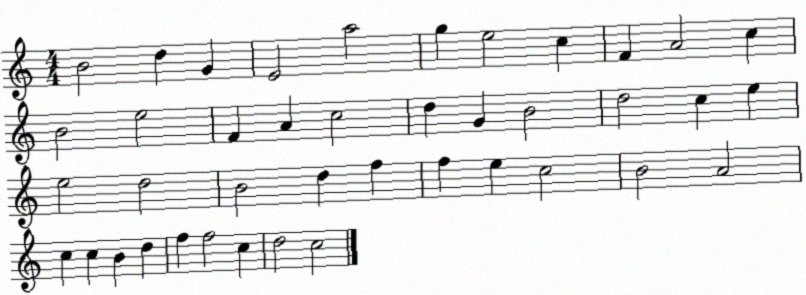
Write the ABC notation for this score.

X:1
T:
M:4/4
L:1/8
K:C
B4 d2 G2 | E4 a4 | g2 e4 c2 | F2 A4 c2 |
B4 e4 | F2 A2 c4 | d2 G2 B4 | d4 c2 e2 |
e4 d4 | B4 d2 f2 | f2 e2 c4 | B4 A4 |
c2 c2 B2 d2 | f2 f4 c2 | d4 c4 |]